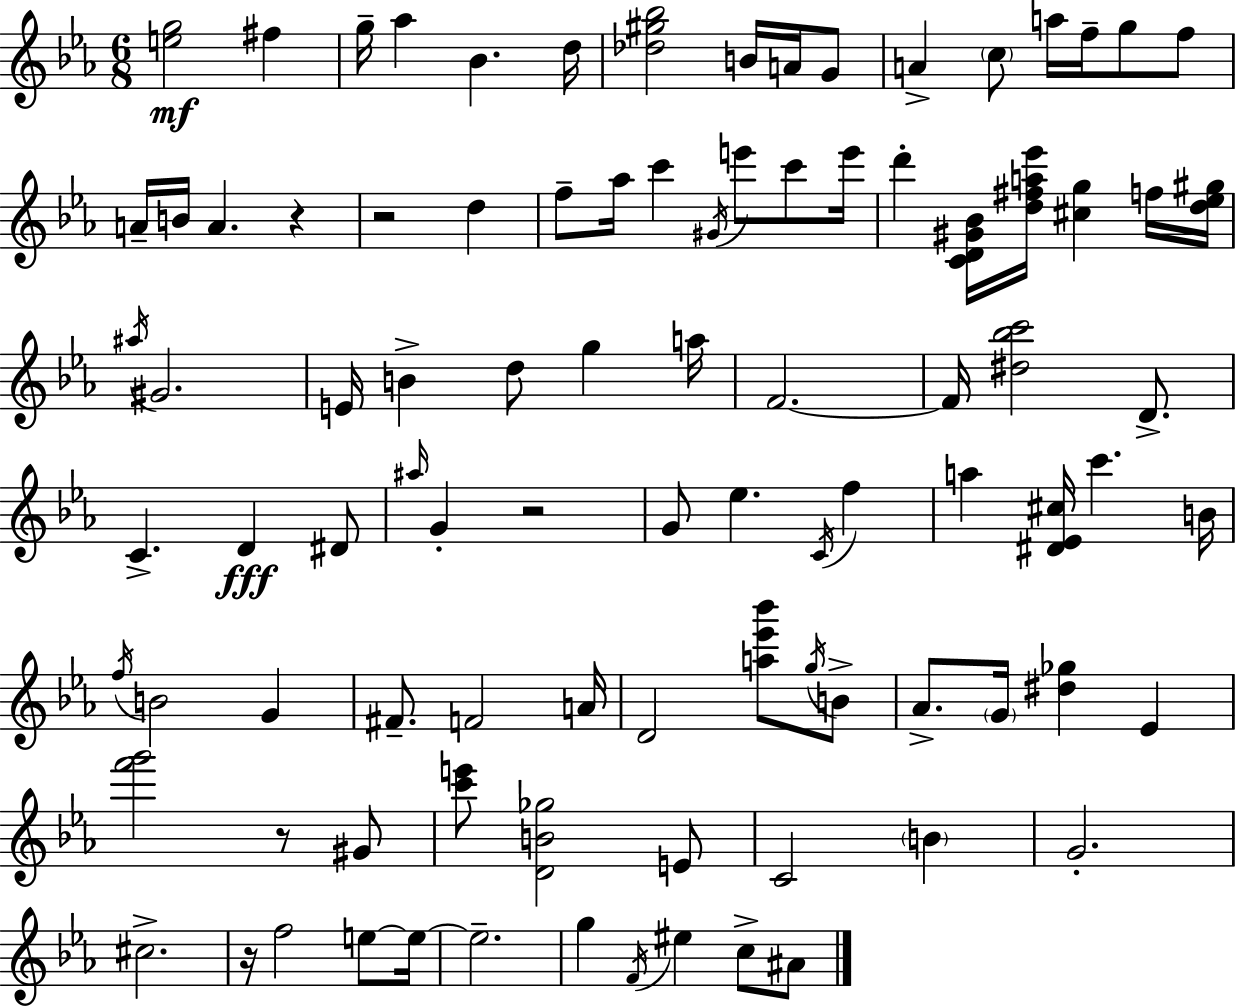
[E5,G5]/h F#5/q G5/s Ab5/q Bb4/q. D5/s [Db5,G#5,Bb5]/h B4/s A4/s G4/e A4/q C5/e A5/s F5/s G5/e F5/e A4/s B4/s A4/q. R/q R/h D5/q F5/e Ab5/s C6/q {G#4/s} E6/e C6/e E6/s D6/q [C4,D4,G#4,Bb4]/s [D5,F#5,A5,Eb6]/s [C#5,G5]/q F5/s [D5,Eb5,G#5]/s {A#5/s} G#4/h. E4/s B4/q D5/e G5/q A5/s F4/h. F4/s [D#5,Bb5,C6]/h D4/e. C4/q. D4/q D#4/e {A#5/s} G4/q R/h G4/e Eb5/q. {C4/s} F5/q A5/q [D#4,Eb4,C#5]/s C6/q. B4/s {F5/s} B4/h G4/q F#4/e. F4/h A4/s D4/h [A5,Eb6,Bb6]/e {G5/s} B4/e Ab4/e. G4/s [D#5,Gb5]/q Eb4/q [F6,G6]/h R/e G#4/e [C6,E6]/e [D4,B4,Gb5]/h E4/e C4/h B4/q G4/h. C#5/h. R/s F5/h E5/e E5/s E5/h. G5/q {F4/s} E#5/q C5/e A#4/e